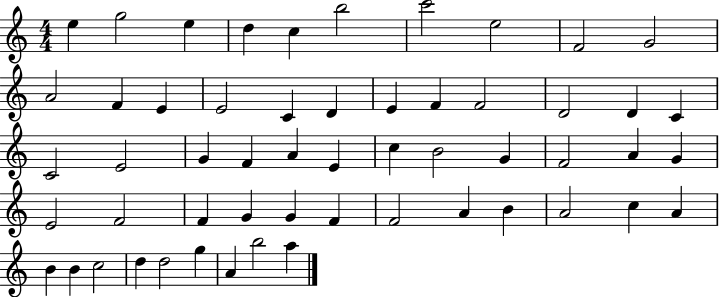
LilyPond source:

{
  \clef treble
  \numericTimeSignature
  \time 4/4
  \key c \major
  e''4 g''2 e''4 | d''4 c''4 b''2 | c'''2 e''2 | f'2 g'2 | \break a'2 f'4 e'4 | e'2 c'4 d'4 | e'4 f'4 f'2 | d'2 d'4 c'4 | \break c'2 e'2 | g'4 f'4 a'4 e'4 | c''4 b'2 g'4 | f'2 a'4 g'4 | \break e'2 f'2 | f'4 g'4 g'4 f'4 | f'2 a'4 b'4 | a'2 c''4 a'4 | \break b'4 b'4 c''2 | d''4 d''2 g''4 | a'4 b''2 a''4 | \bar "|."
}